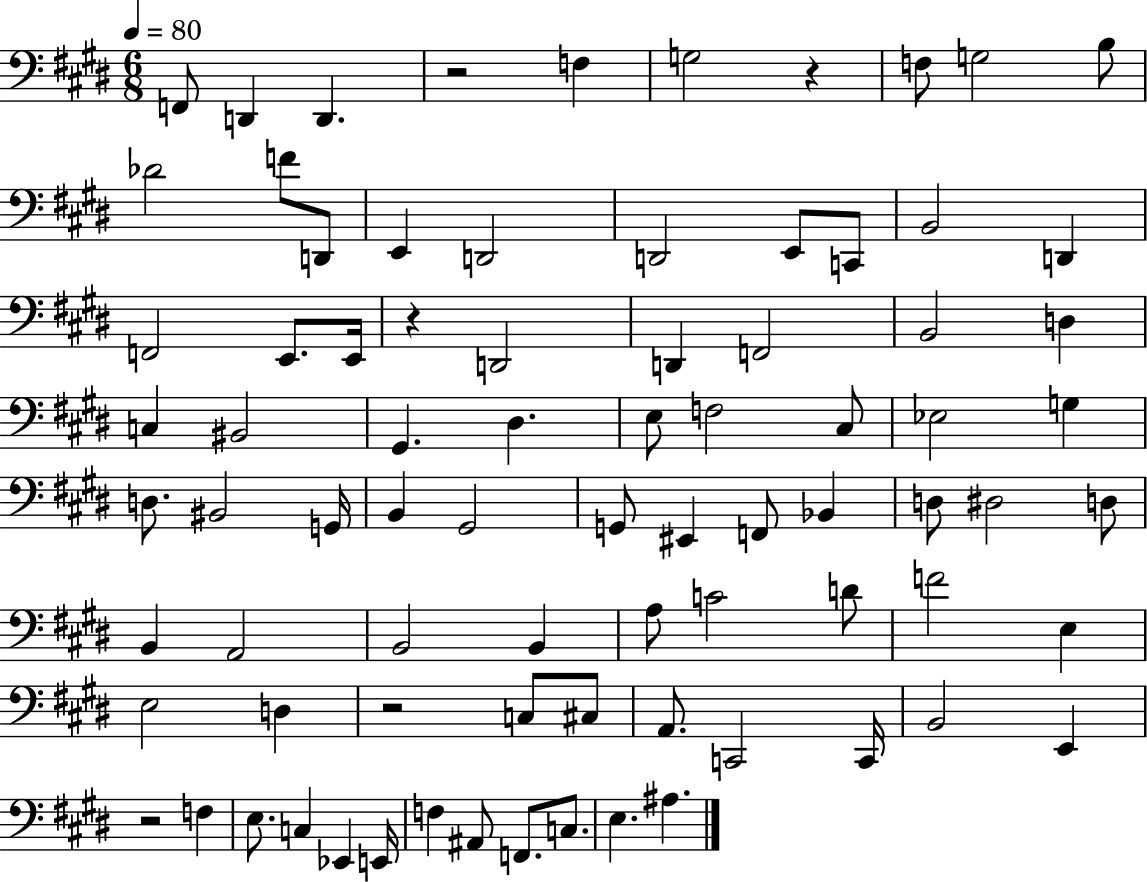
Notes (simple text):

F2/e D2/q D2/q. R/h F3/q G3/h R/q F3/e G3/h B3/e Db4/h F4/e D2/e E2/q D2/h D2/h E2/e C2/e B2/h D2/q F2/h E2/e. E2/s R/q D2/h D2/q F2/h B2/h D3/q C3/q B#2/h G#2/q. D#3/q. E3/e F3/h C#3/e Eb3/h G3/q D3/e. B#2/h G2/s B2/q G#2/h G2/e E#2/q F2/e Bb2/q D3/e D#3/h D3/e B2/q A2/h B2/h B2/q A3/e C4/h D4/e F4/h E3/q E3/h D3/q R/h C3/e C#3/e A2/e. C2/h C2/s B2/h E2/q R/h F3/q E3/e. C3/q Eb2/q E2/s F3/q A#2/e F2/e. C3/e. E3/q. A#3/q.